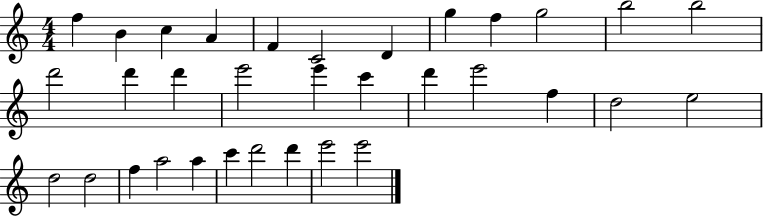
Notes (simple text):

F5/q B4/q C5/q A4/q F4/q C4/h D4/q G5/q F5/q G5/h B5/h B5/h D6/h D6/q D6/q E6/h E6/q C6/q D6/q E6/h F5/q D5/h E5/h D5/h D5/h F5/q A5/h A5/q C6/q D6/h D6/q E6/h E6/h